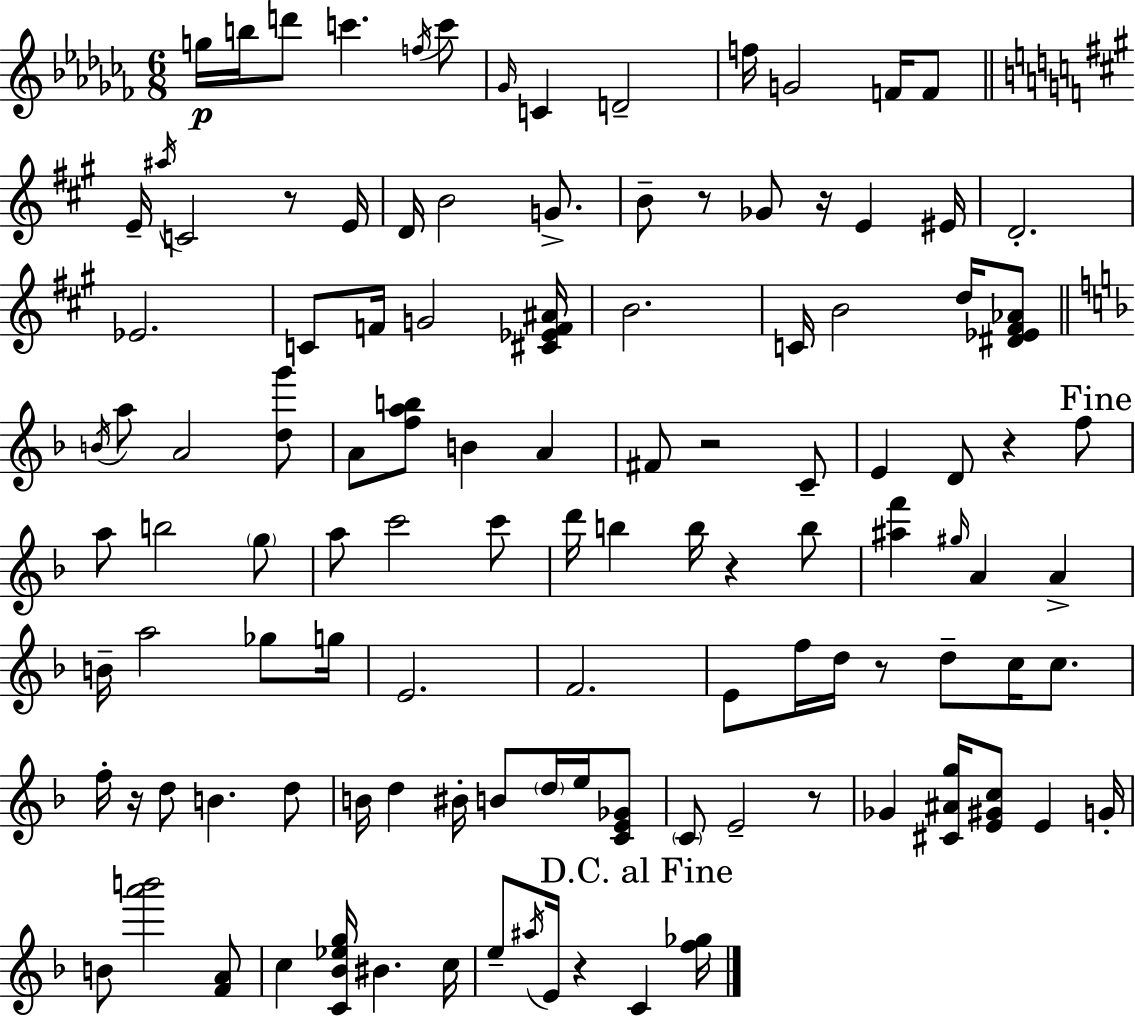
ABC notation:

X:1
T:
M:6/8
L:1/8
K:Abm
!p!=g/2 =b/2 =d' =c'3 {/=f/2} =c' | {G/2} =C2 !tenuto!=D4 | =f/2 =G4 =F/2 =F ||
K:A
!tenuto!E/2 {/^a/2} =C4 z E/2 | D/2 B4 !accent!=G3/2 | !tenuto!B z _G z/2 E2 ^E/2 | .D6 |
_E6 | =C =F/2 =G4 [^C_E=F^A]/2 | B6 | =C/2 B4 d/2 [^D_EF_A] ||
K:F
{/=B/2} a A4 [dg'] | A [fa=b] =B2 A2 | ^F z4 !tenuto!C | E2 D z2 f "^Fine"|
a =b4 g | a c'4 c' | d'/2 =b2 =b/2 z2 =b | [^af']2 {^g/2} =A2 !accent!=A2 |
!tenuto!=B/2 a4 _g =g/2 | E6 | F6 | E f/2 d/2 z !tenuto!d c/2 c3/2 |
.f/2 z/2 d =B3 d | =B/2 d2 .^B/2 =B d/2 e/2 [CE_G] | C !tenuto!E4 z | _G2 [^C^A=g]/2 [E^G=c] E2 .=G/2 |
=B [a'=b']4 [FA] | c2 [CB_eg]/2 ^B3 c/2 | !tenuto!e {/^a/2} E/2 z2 C2 [f_g]/2 "^D.C. al Fine"|]